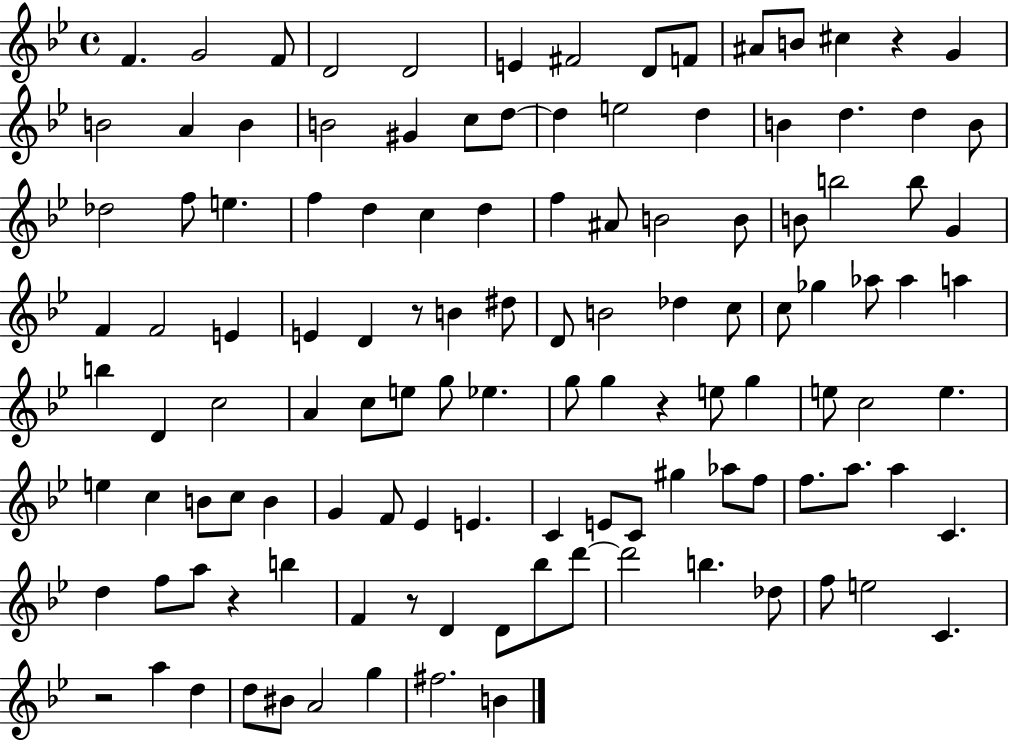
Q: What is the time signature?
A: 4/4